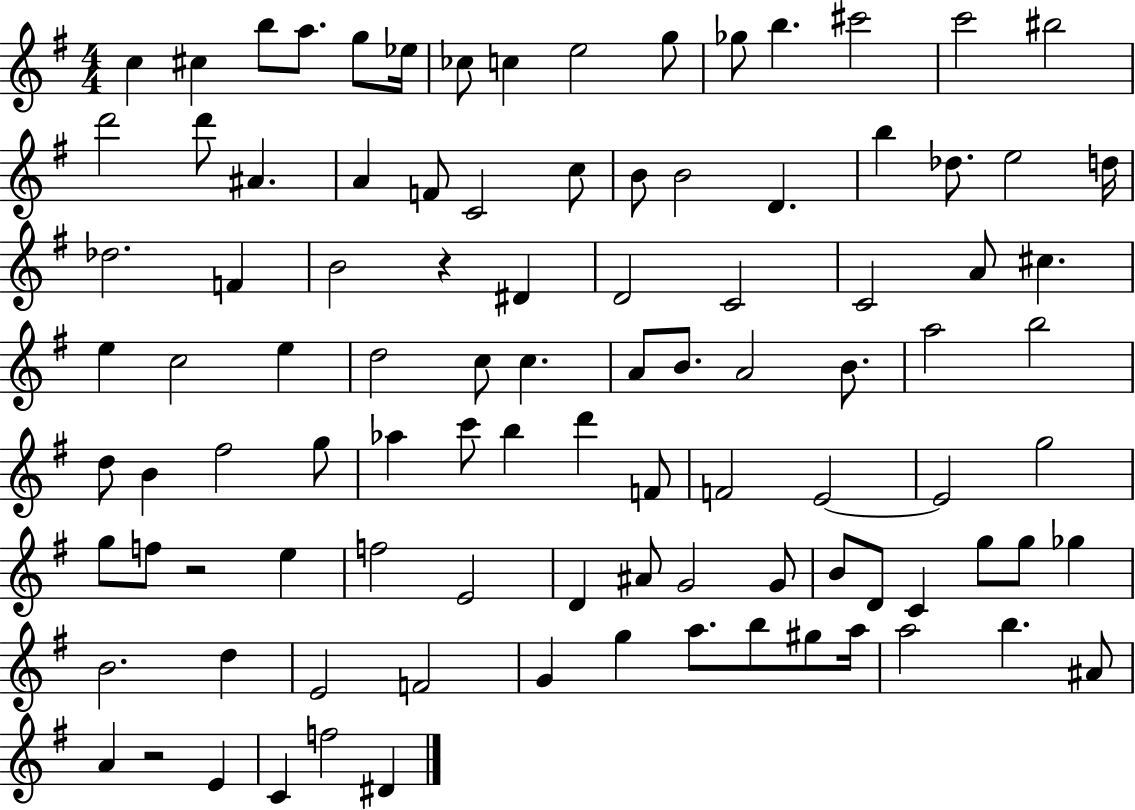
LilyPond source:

{
  \clef treble
  \numericTimeSignature
  \time 4/4
  \key g \major
  c''4 cis''4 b''8 a''8. g''8 ees''16 | ces''8 c''4 e''2 g''8 | ges''8 b''4. cis'''2 | c'''2 bis''2 | \break d'''2 d'''8 ais'4. | a'4 f'8 c'2 c''8 | b'8 b'2 d'4. | b''4 des''8. e''2 d''16 | \break des''2. f'4 | b'2 r4 dis'4 | d'2 c'2 | c'2 a'8 cis''4. | \break e''4 c''2 e''4 | d''2 c''8 c''4. | a'8 b'8. a'2 b'8. | a''2 b''2 | \break d''8 b'4 fis''2 g''8 | aes''4 c'''8 b''4 d'''4 f'8 | f'2 e'2~ | e'2 g''2 | \break g''8 f''8 r2 e''4 | f''2 e'2 | d'4 ais'8 g'2 g'8 | b'8 d'8 c'4 g''8 g''8 ges''4 | \break b'2. d''4 | e'2 f'2 | g'4 g''4 a''8. b''8 gis''8 a''16 | a''2 b''4. ais'8 | \break a'4 r2 e'4 | c'4 f''2 dis'4 | \bar "|."
}